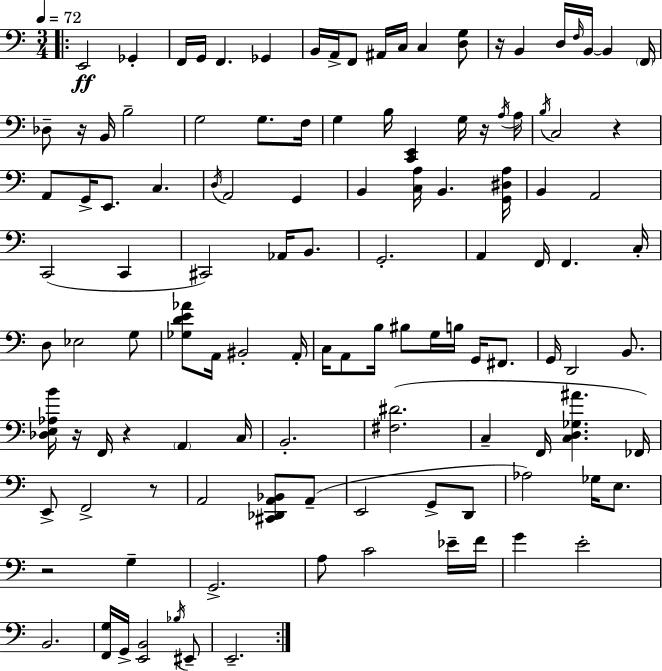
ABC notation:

X:1
T:
M:3/4
L:1/8
Q:1/4=72
K:C clef=bass
|: !ff!E,,4 ._G,,2 | F,,/2 G,,/2 F,,3 _G,,2 | B,,/2 !accent!A,,/2 F,, ^A,,/2 C,/2 C,2 [D,G,] | z/2 B,,2 D,/2 {F,/2} B,,/2- B,,2 F,,/2 |
!tenuto!_D, z/2 B,,/2 !tenuto!B,4 | G,4 G,3/2 F,/2 | G,2 B,/2 [C,,E,,]2 G,/2 z/2 {/A,/2} A,/2 | {/B,/2} C,4 z2 |
A,, !accent!G,,/2 E,,3/2 C,3 | {/D,/2} A,,4 G,,2 | B,,2 [C,A,]/2 B,,3 [G,,^D,A,]/2 | B,,2 A,,4 |
(C,,4 C,,2 | ^C,,4) _A,,/2 B,,3/2 | .G,,6 | A,,2 F,,/2 F,,3 .C,/2 |
D, _E,4 G, | [_G,DE_A] =A,,/2 .^B,,4 .=A,,/2 | C,/2 A,, B,/2 ^B, G,/2 =B,/2 G,,/2 ^F,,3/2 | G,,/2 D,,4 B,,3/2 |
[_D,E,_A,B]/2 z/2 F,,/2 z2 =A,,2 C,/2 | .B,,6 | ([^F,^D]6 | !tenuto!C,2 F,,/2 [C,D,_G,^A]3 _F,,/2) |
!accent!E,, !accent!F,,4 z | A,,4 [^C,,_D,,A,,_B,,] (!tenuto!A,, | E,,4 !accent!G,, D,, | _A,4) _G,/2 E,3/2 |
z4 !tenuto!G,2 | !accent!G,,6 | A, C4 !tenuto!_E/2 F/2 | G2 .E4 |
B,,6 | [F,,G,]/2 !accent!G,,/2 [E,,B,,]4 {/_B,/2} !tenuto!^E,, | !tenuto!E,,6 :|